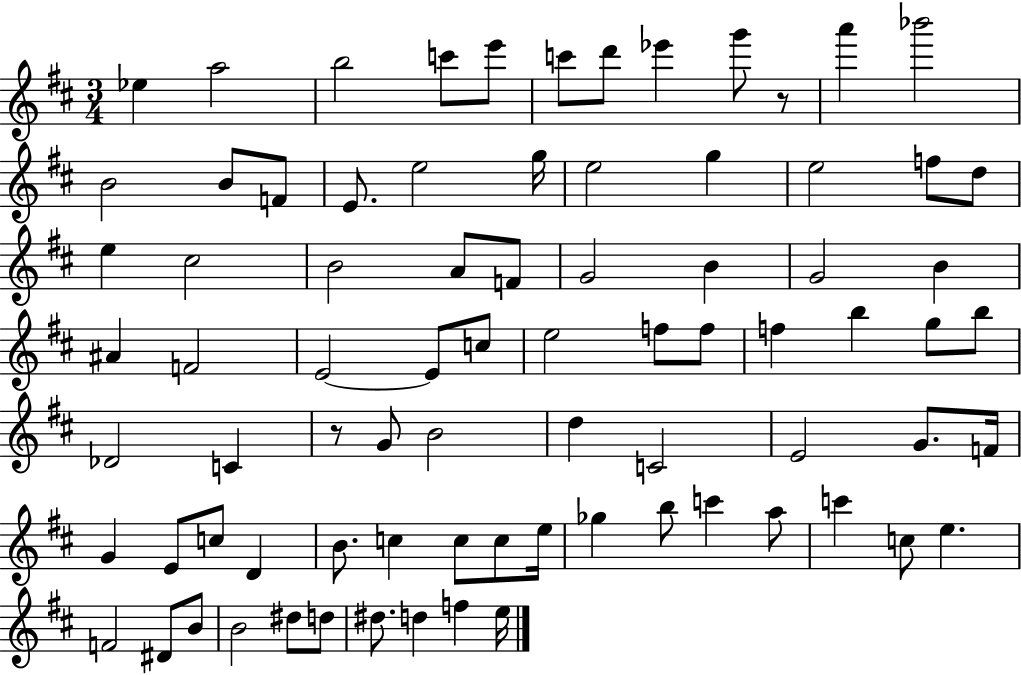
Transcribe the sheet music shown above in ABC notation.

X:1
T:
M:3/4
L:1/8
K:D
_e2 a4 | b4 =c' e' | =c' d' _e'2 g' z | a'2 _b'4 |
B4 B =F | E3/2 e4 g/2 | e4 g2 | e4 =f d |
e2 c4 | B4 A =F | G4 B2 | G4 B2 |
^A2 =F4 | E4- E =c | e4 =f =f | =f2 b2 g b |
_D4 =C2 | z G B4 | d2 =C4 | E4 G3/2 =F/2 |
G2 E =c D2 | B3/2 =c2 =c =c e/2 | _g2 b =c'2 a | =c'2 =c e3 |
=F4 ^D B | B4 ^d =d | ^d3/2 =d2 =f2 e/2 |]